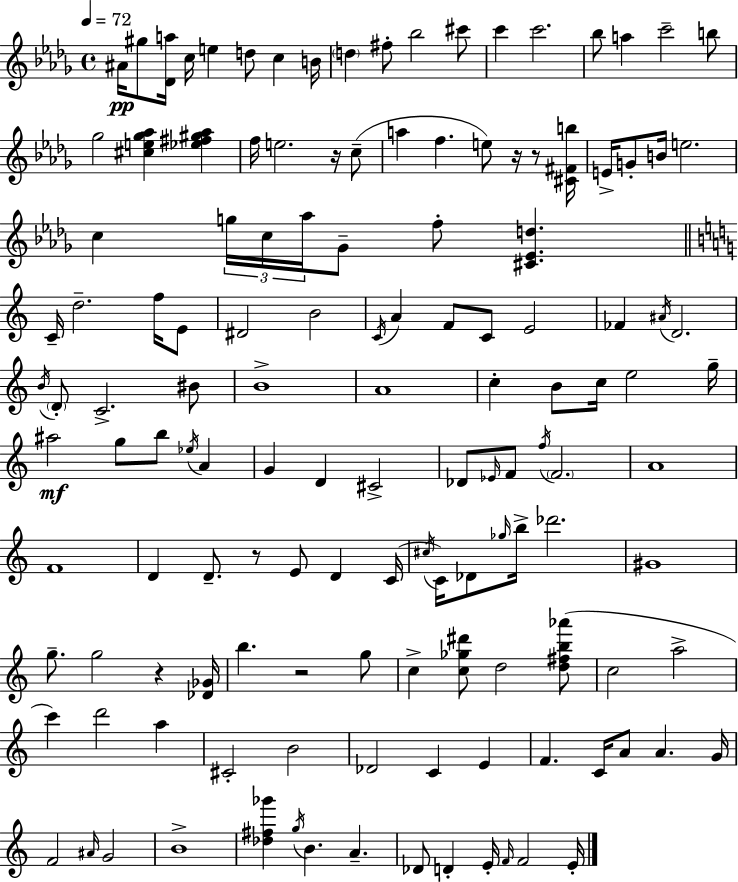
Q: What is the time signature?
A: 4/4